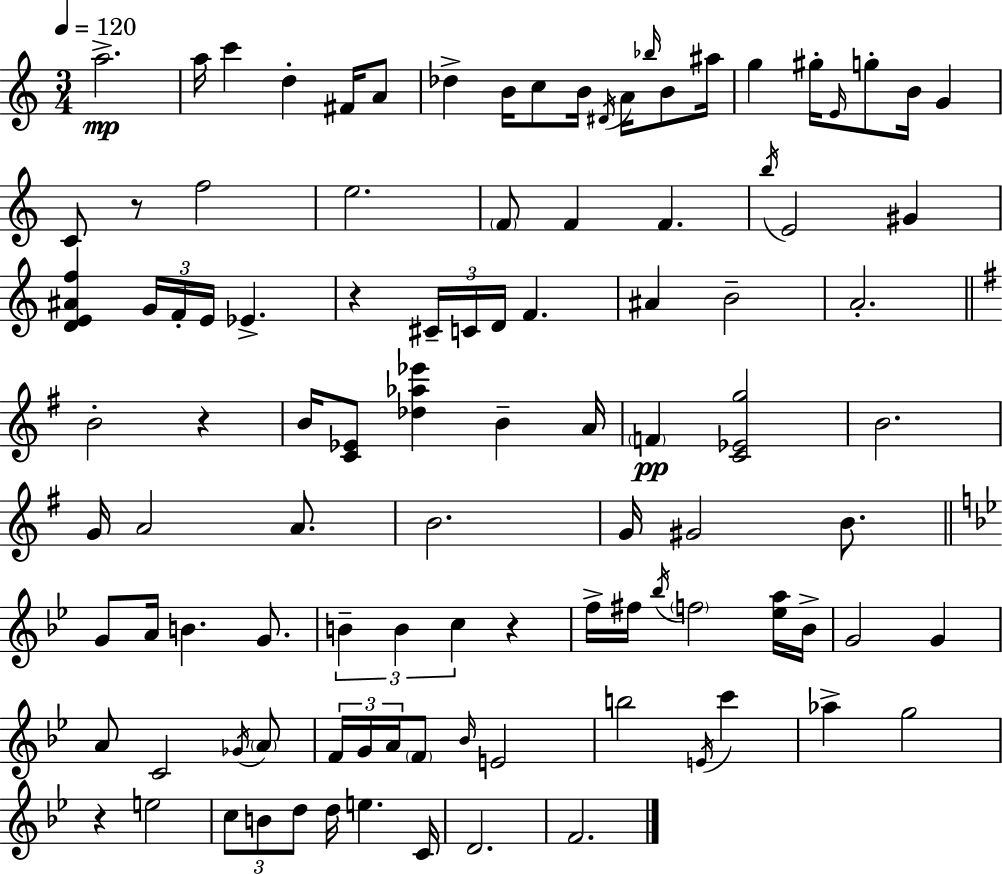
A5/h. A5/s C6/q D5/q F#4/s A4/e Db5/q B4/s C5/e B4/s {D#4/s} A4/s {Bb5/s} B4/e A#5/s G5/q G#5/s {E4/s} G5/e B4/s G4/q C4/e R/e F5/h E5/h. F4/e F4/q F4/q. {B5/s} E4/h G#4/q [D4,E4,A#4,F5]/q 3(G4/s F4/s E4/s) Eb4/q. R/q 3(C#4/s C4/s D4/s) F4/q. A#4/q B4/h A4/h. B4/h R/q B4/s [C4,Eb4]/e [Db5,Ab5,Eb6]/q B4/q A4/s F4/q [C4,Eb4,G5]/h B4/h. G4/s A4/h A4/e. B4/h. G4/s G#4/h B4/e. G4/e A4/s B4/q. G4/e. 3(B4/q B4/q C5/q) R/q F5/s F#5/s {Bb5/s} F5/h [Eb5,A5]/s Bb4/s G4/h G4/q A4/e C4/h {Gb4/s} A4/e 3(F4/s G4/s A4/s) F4/e {Bb4/s} E4/h B5/h {E4/s} C6/q Ab5/q G5/h R/q E5/h 3(C5/e B4/e D5/e) D5/s E5/q. C4/s D4/h. F4/h.